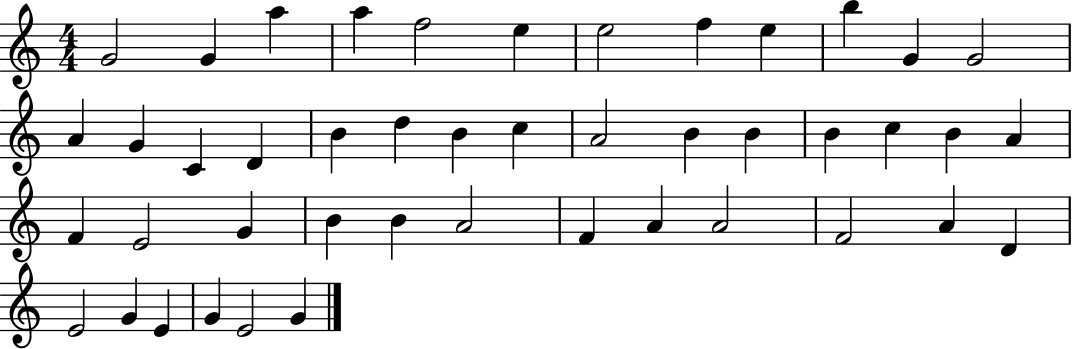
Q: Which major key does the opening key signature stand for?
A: C major